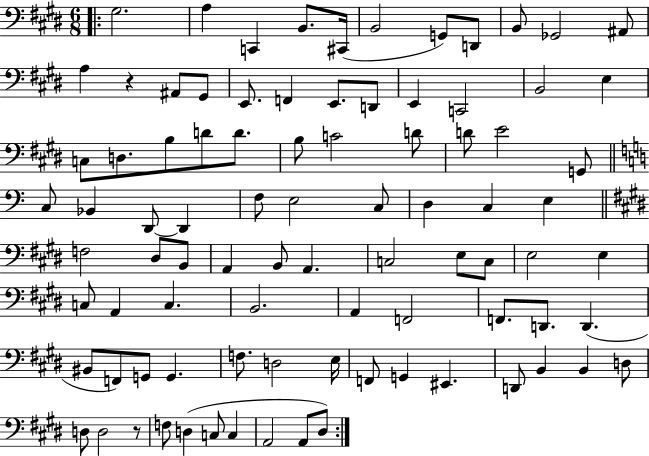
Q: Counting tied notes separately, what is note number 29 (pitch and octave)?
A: C4